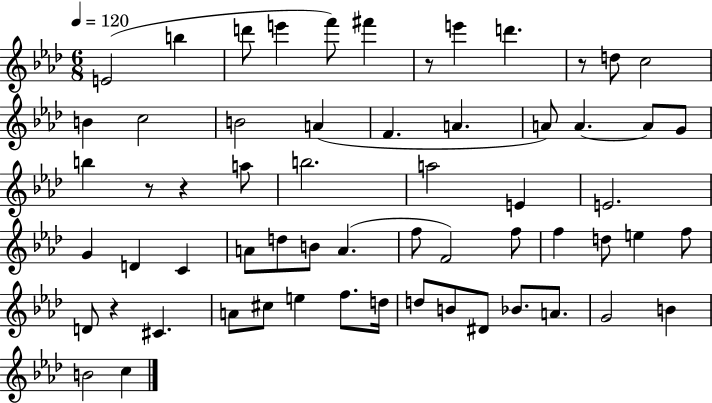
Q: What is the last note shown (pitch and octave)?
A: C5